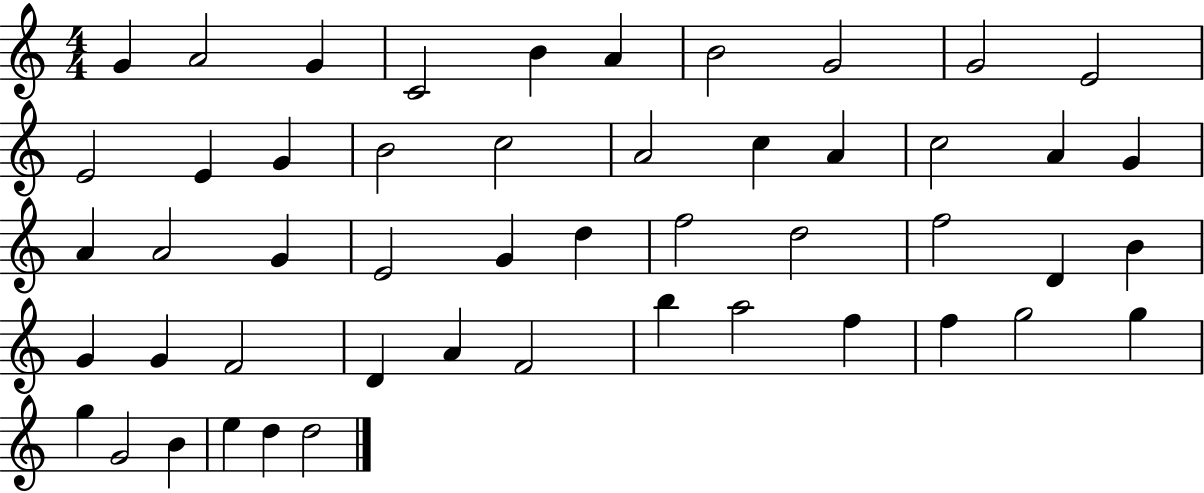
G4/q A4/h G4/q C4/h B4/q A4/q B4/h G4/h G4/h E4/h E4/h E4/q G4/q B4/h C5/h A4/h C5/q A4/q C5/h A4/q G4/q A4/q A4/h G4/q E4/h G4/q D5/q F5/h D5/h F5/h D4/q B4/q G4/q G4/q F4/h D4/q A4/q F4/h B5/q A5/h F5/q F5/q G5/h G5/q G5/q G4/h B4/q E5/q D5/q D5/h